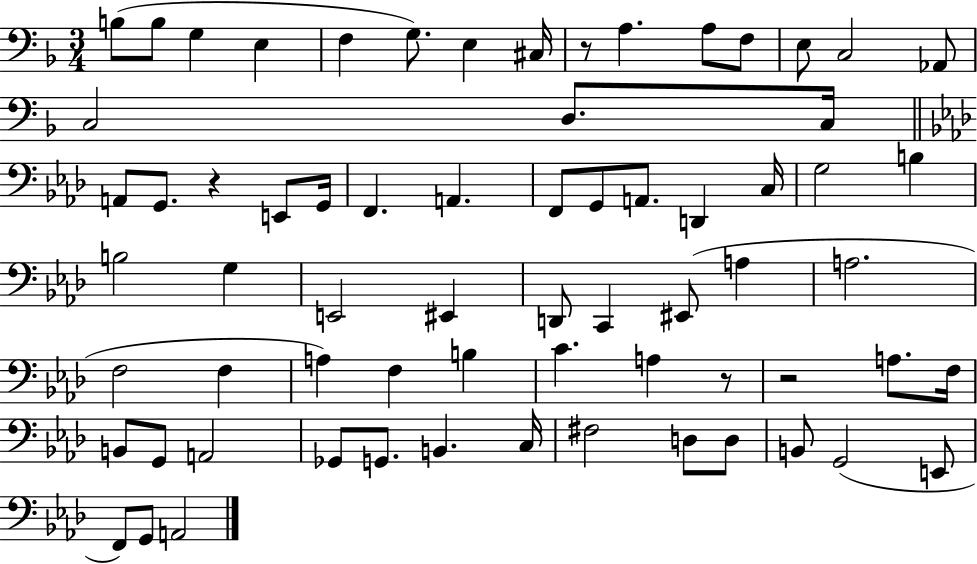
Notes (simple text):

B3/e B3/e G3/q E3/q F3/q G3/e. E3/q C#3/s R/e A3/q. A3/e F3/e E3/e C3/h Ab2/e C3/h D3/e. C3/s A2/e G2/e. R/q E2/e G2/s F2/q. A2/q. F2/e G2/e A2/e. D2/q C3/s G3/h B3/q B3/h G3/q E2/h E#2/q D2/e C2/q E#2/e A3/q A3/h. F3/h F3/q A3/q F3/q B3/q C4/q. A3/q R/e R/h A3/e. F3/s B2/e G2/e A2/h Gb2/e G2/e. B2/q. C3/s F#3/h D3/e D3/e B2/e G2/h E2/e F2/e G2/e A2/h